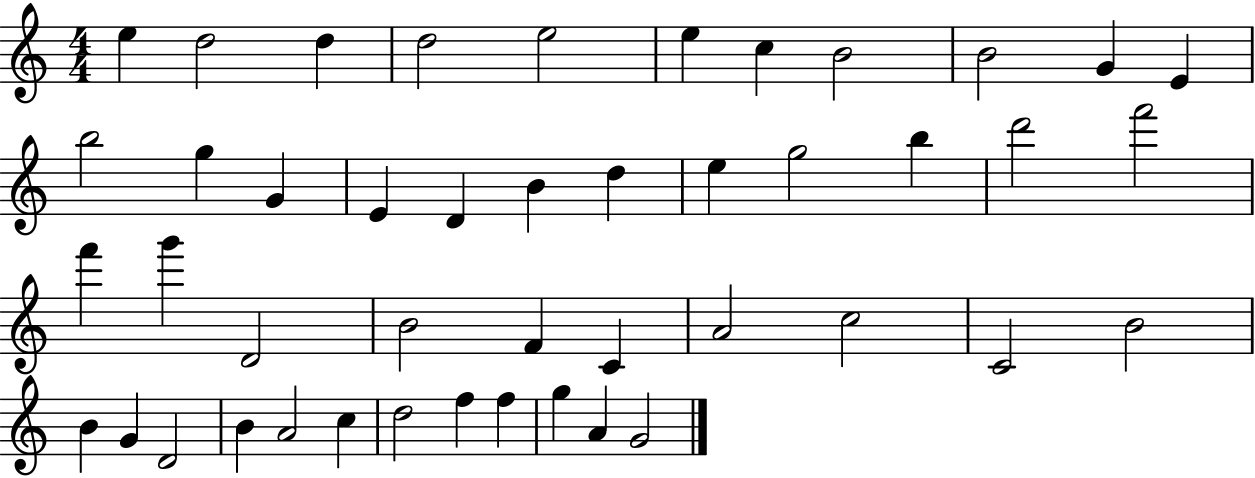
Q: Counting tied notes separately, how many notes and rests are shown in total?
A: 45